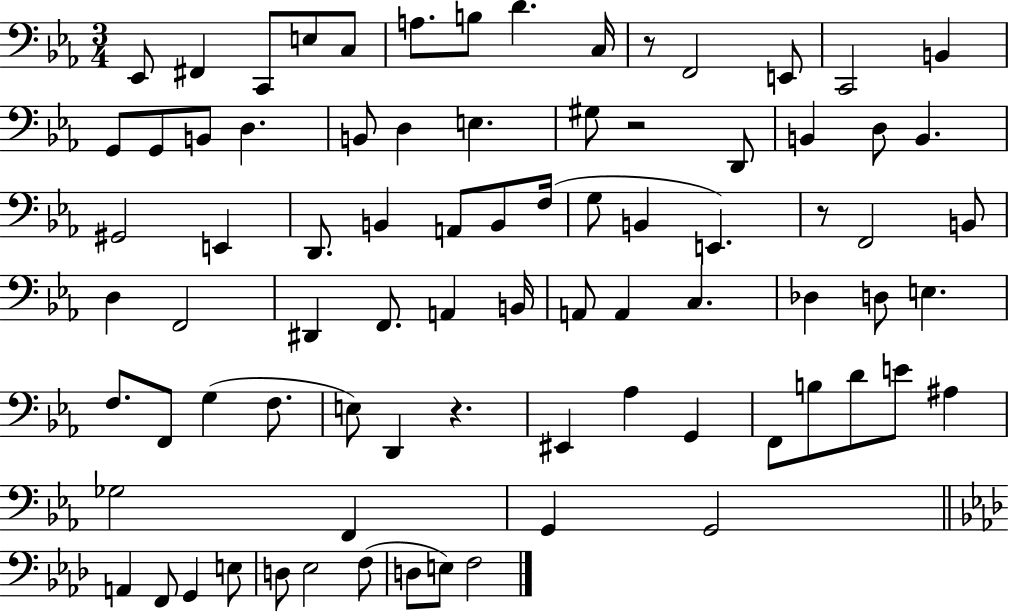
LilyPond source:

{
  \clef bass
  \numericTimeSignature
  \time 3/4
  \key ees \major
  ees,8 fis,4 c,8 e8 c8 | a8. b8 d'4. c16 | r8 f,2 e,8 | c,2 b,4 | \break g,8 g,8 b,8 d4. | b,8 d4 e4. | gis8 r2 d,8 | b,4 d8 b,4. | \break gis,2 e,4 | d,8. b,4 a,8 b,8 f16( | g8 b,4 e,4.) | r8 f,2 b,8 | \break d4 f,2 | dis,4 f,8. a,4 b,16 | a,8 a,4 c4. | des4 d8 e4. | \break f8. f,8 g4( f8. | e8) d,4 r4. | eis,4 aes4 g,4 | f,8 b8 d'8 e'8 ais4 | \break ges2 f,4 | g,4 g,2 | \bar "||" \break \key aes \major a,4 f,8 g,4 e8 | d8 ees2 f8( | d8 e8) f2 | \bar "|."
}